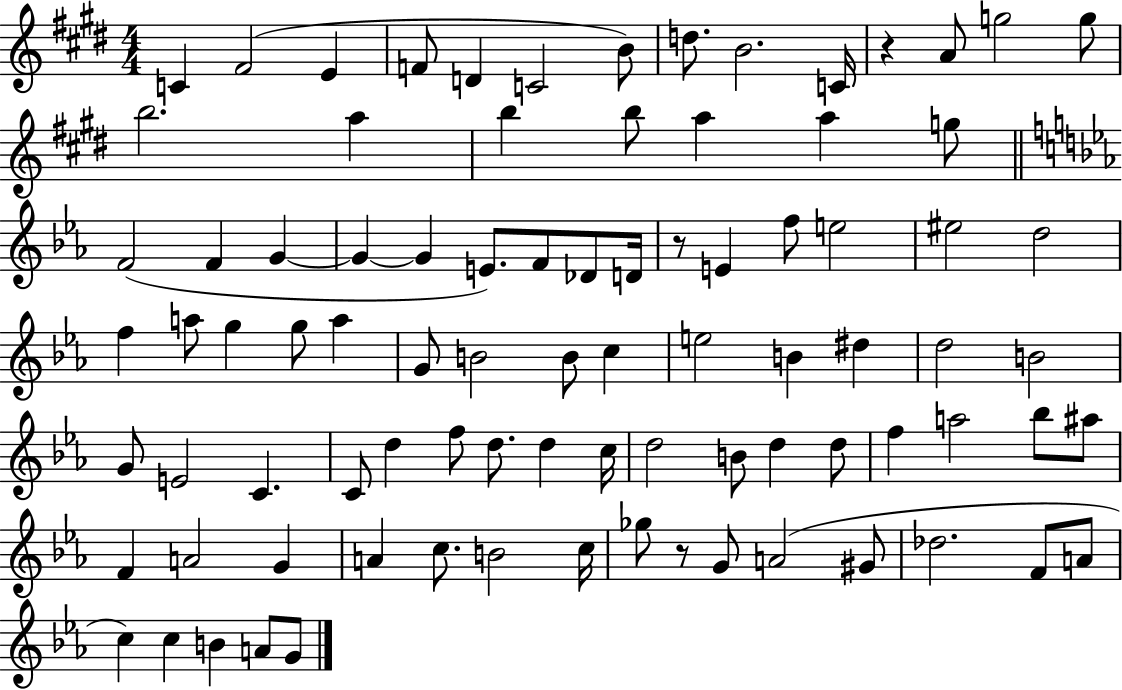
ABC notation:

X:1
T:
M:4/4
L:1/8
K:E
=C2 (F4 E2 | =F =D2 =C4 B) | =d3/2 B6 =C/2 | z2 A =g4 =g |
b6 a2 | b2 b a2 a2 =g ||
K:Eb
(F4 F2 G2- | G2- G2 =E3/2) F _D =D/2 | z =E2 f =e4 | ^e4 d4 |
f2 =a g2 g =a2 | G =B4 =B c2 | =e4 =B2 ^d2 | d4 =B4 |
G =E4 C3 | C d2 f d3/2 d2 c/2 | d4 =B d2 d | f2 =a4 b ^a |
F2 =A4 G2 | =A2 c3/2 =B4 c/2 | _g z =G (=A4 ^G | _d6 F =A |
c2) c2 =B2 =A G |]